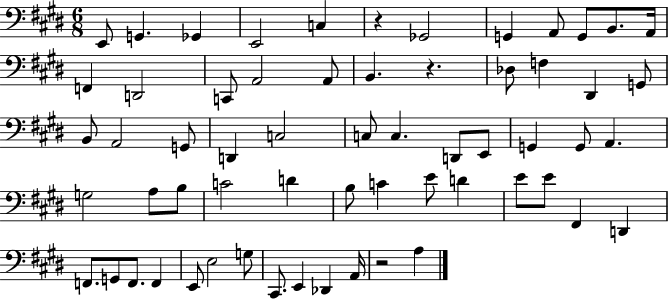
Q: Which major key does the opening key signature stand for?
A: E major